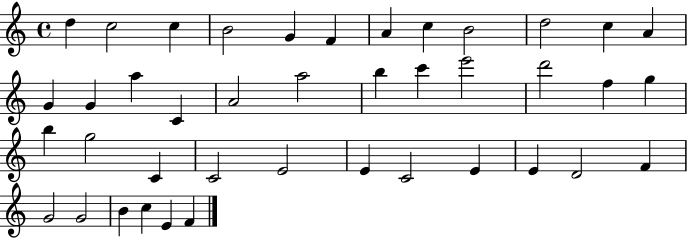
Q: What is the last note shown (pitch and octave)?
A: F4